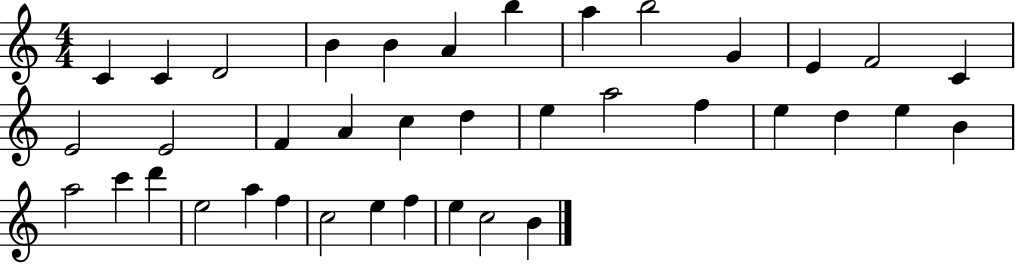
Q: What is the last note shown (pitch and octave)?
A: B4